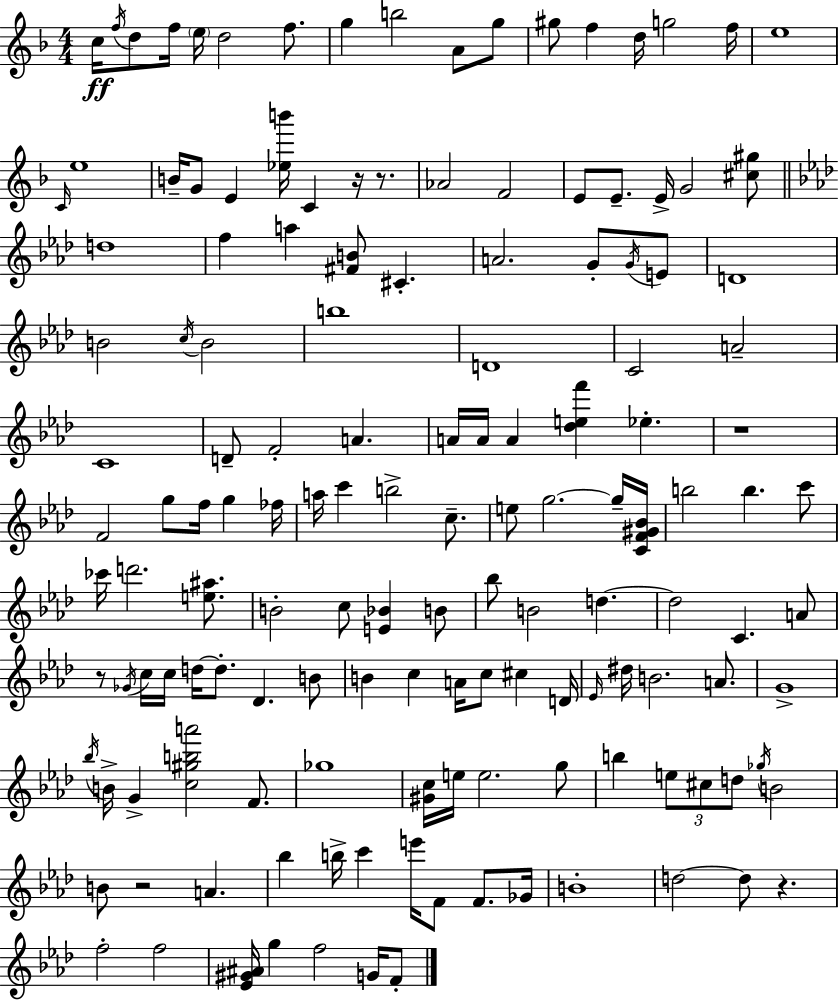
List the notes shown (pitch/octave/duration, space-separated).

C5/s {F5/s} D5/e F5/s E5/s D5/h F5/e. G5/q B5/h A4/e G5/e G#5/e F5/q D5/s G5/h F5/s E5/w {C4/s} E5/w B4/s G4/e E4/q [Eb5,B6]/s C4/q R/s R/e. Ab4/h F4/h E4/e E4/e. E4/s G4/h [C#5,G#5]/e D5/w F5/q A5/q [F#4,B4]/e C#4/q. A4/h. G4/e {G4/s} E4/e D4/w B4/h {C5/s} B4/h B5/w D4/w C4/h A4/h C4/w D4/e F4/h A4/q. A4/s A4/s A4/q [Db5,E5,F6]/q Eb5/q. R/w F4/h G5/e F5/s G5/q Fb5/s A5/s C6/q B5/h C5/e. E5/e G5/h. G5/s [C4,F4,G#4,Bb4]/s B5/h B5/q. C6/e Cb6/s D6/h. [E5,A#5]/e. B4/h C5/e [E4,Bb4]/q B4/e Bb5/e B4/h D5/q. D5/h C4/q. A4/e R/e {Gb4/s} C5/s C5/s D5/s D5/e. Db4/q. B4/e B4/q C5/q A4/s C5/e C#5/q D4/s {Eb4/s} D#5/s B4/h. A4/e. G4/w {Bb5/s} B4/s G4/q [C5,G#5,B5,A6]/h F4/e. Gb5/w [G#4,C5]/s E5/s E5/h. G5/e B5/q 3(E5/e C#5/e D5/e) {Gb5/s} B4/h B4/e R/h A4/q. Bb5/q B5/s C6/q E6/s F4/e F4/e. Gb4/s B4/w D5/h D5/e R/q. F5/h F5/h [Eb4,G#4,A#4]/s G5/q F5/h G4/s F4/e